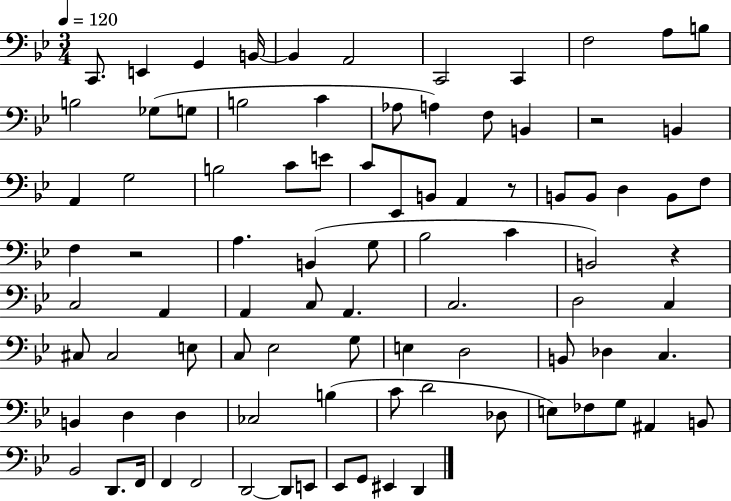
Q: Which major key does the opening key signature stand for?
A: Bb major